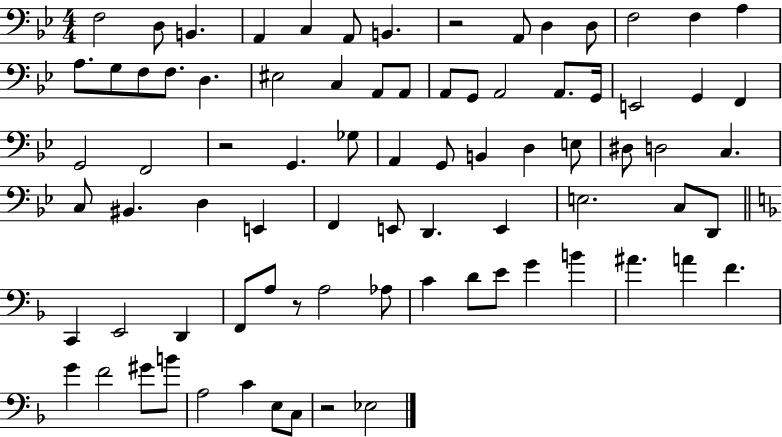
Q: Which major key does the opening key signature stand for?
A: Bb major